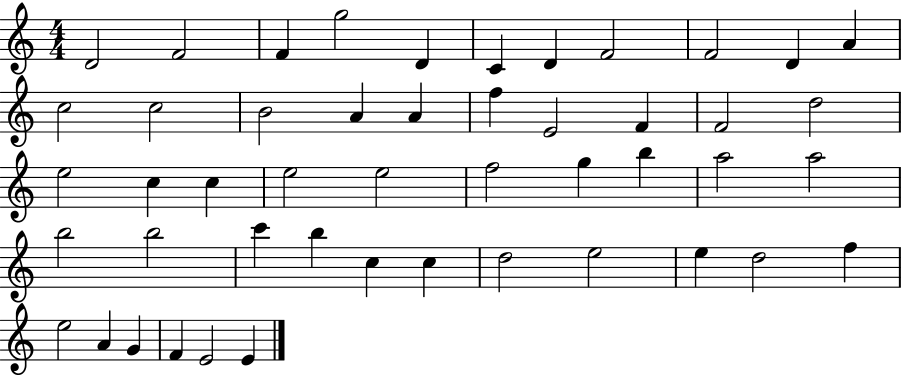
{
  \clef treble
  \numericTimeSignature
  \time 4/4
  \key c \major
  d'2 f'2 | f'4 g''2 d'4 | c'4 d'4 f'2 | f'2 d'4 a'4 | \break c''2 c''2 | b'2 a'4 a'4 | f''4 e'2 f'4 | f'2 d''2 | \break e''2 c''4 c''4 | e''2 e''2 | f''2 g''4 b''4 | a''2 a''2 | \break b''2 b''2 | c'''4 b''4 c''4 c''4 | d''2 e''2 | e''4 d''2 f''4 | \break e''2 a'4 g'4 | f'4 e'2 e'4 | \bar "|."
}